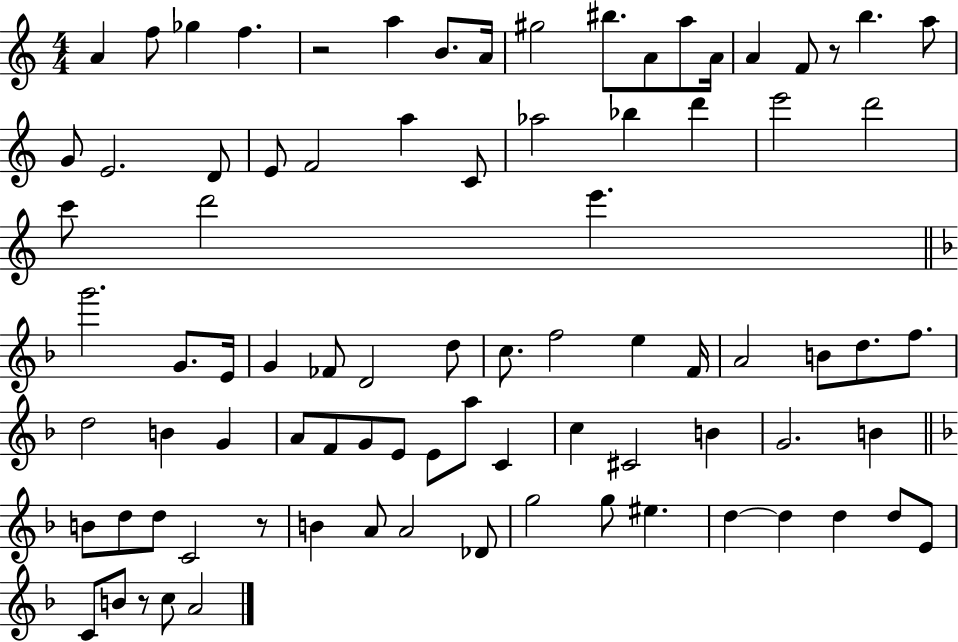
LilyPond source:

{
  \clef treble
  \numericTimeSignature
  \time 4/4
  \key c \major
  a'4 f''8 ges''4 f''4. | r2 a''4 b'8. a'16 | gis''2 bis''8. a'8 a''8 a'16 | a'4 f'8 r8 b''4. a''8 | \break g'8 e'2. d'8 | e'8 f'2 a''4 c'8 | aes''2 bes''4 d'''4 | e'''2 d'''2 | \break c'''8 d'''2 e'''4. | \bar "||" \break \key f \major g'''2. g'8. e'16 | g'4 fes'8 d'2 d''8 | c''8. f''2 e''4 f'16 | a'2 b'8 d''8. f''8. | \break d''2 b'4 g'4 | a'8 f'8 g'8 e'8 e'8 a''8 c'4 | c''4 cis'2 b'4 | g'2. b'4 | \break \bar "||" \break \key f \major b'8 d''8 d''8 c'2 r8 | b'4 a'8 a'2 des'8 | g''2 g''8 eis''4. | d''4~ d''4 d''4 d''8 e'8 | \break c'8 b'8 r8 c''8 a'2 | \bar "|."
}